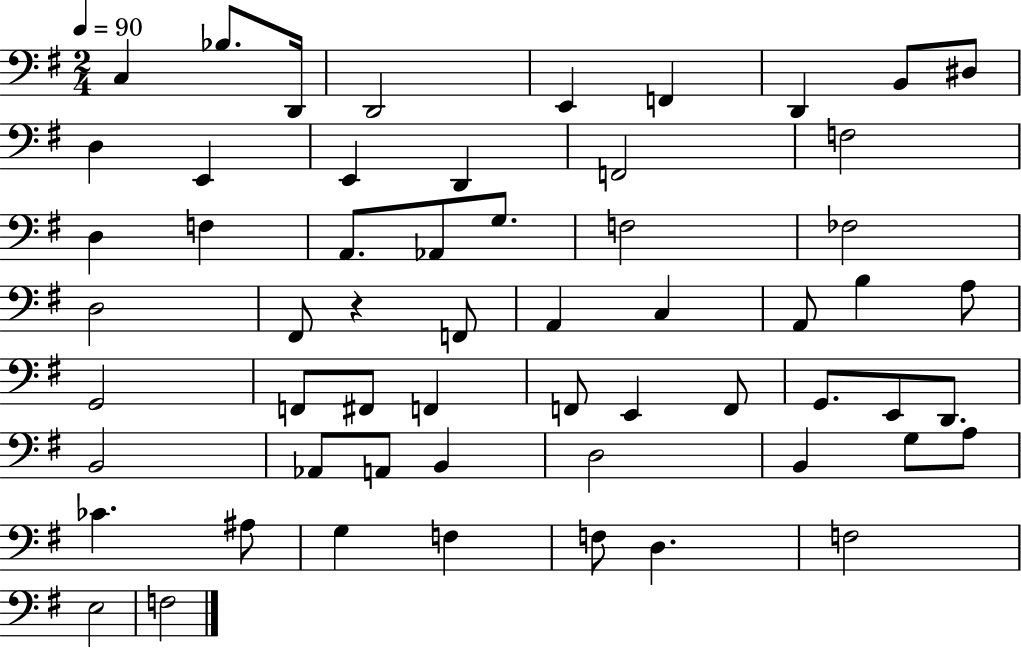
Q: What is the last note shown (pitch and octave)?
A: F3